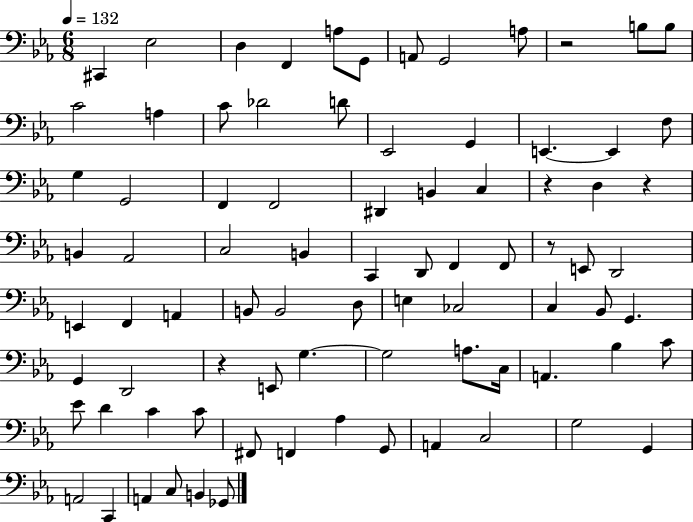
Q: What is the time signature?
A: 6/8